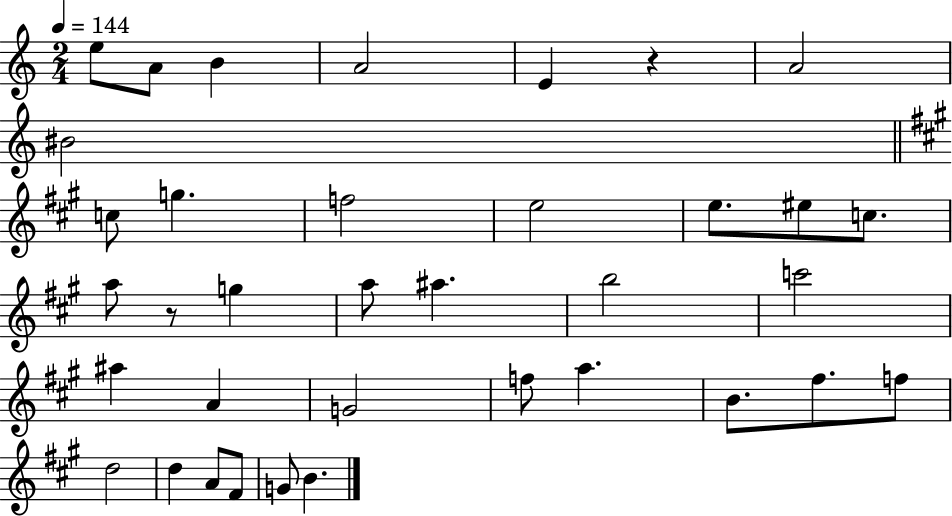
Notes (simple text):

E5/e A4/e B4/q A4/h E4/q R/q A4/h B#4/h C5/e G5/q. F5/h E5/h E5/e. E#5/e C5/e. A5/e R/e G5/q A5/e A#5/q. B5/h C6/h A#5/q A4/q G4/h F5/e A5/q. B4/e. F#5/e. F5/e D5/h D5/q A4/e F#4/e G4/e B4/q.